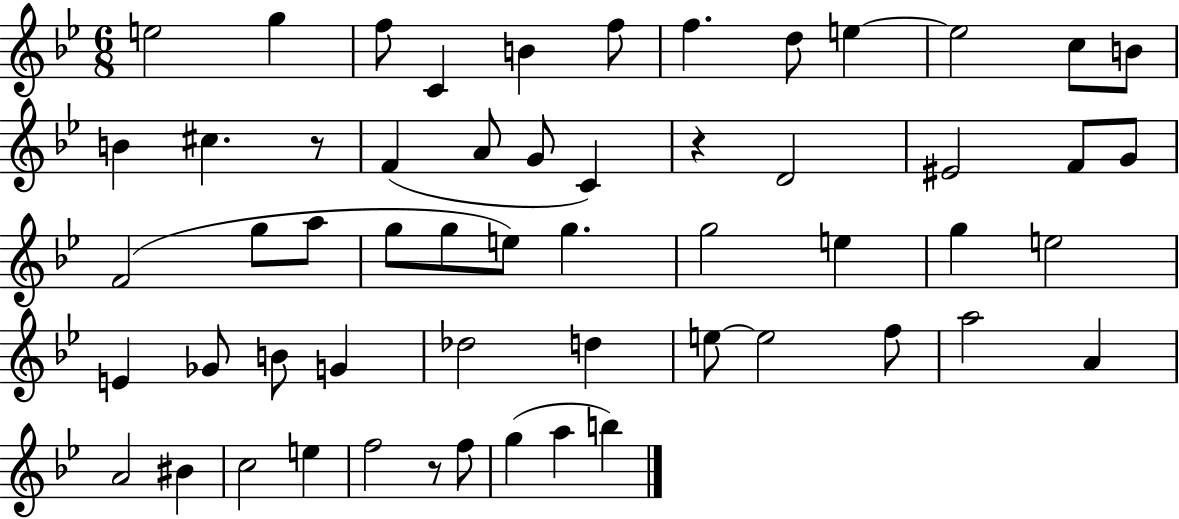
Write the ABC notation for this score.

X:1
T:
M:6/8
L:1/8
K:Bb
=e4 g2 | f C2 =B2 f | f3 d =e2- | =e4 c =B |
=B2 ^c3 z | (F2 A G C2) | z2 D4 | ^E4 F G |
(F4 g a | g g =e) g3 | g4 =e2 | g2 =e4 |
=E2 _G =B =G2 | _d4 =d2 | =e- =e4 f | a4 A2 |
A4 ^B2 | c4 =e2 | f4 z f | (g2 a2 =b2) |]